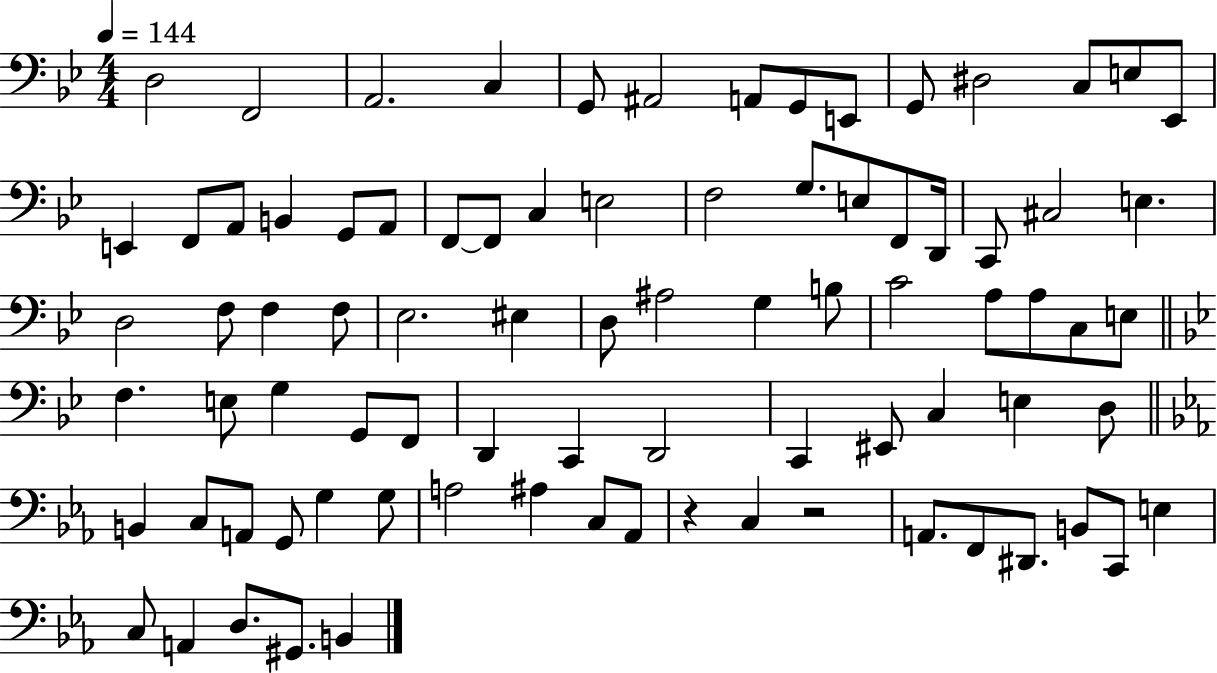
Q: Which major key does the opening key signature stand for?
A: Bb major